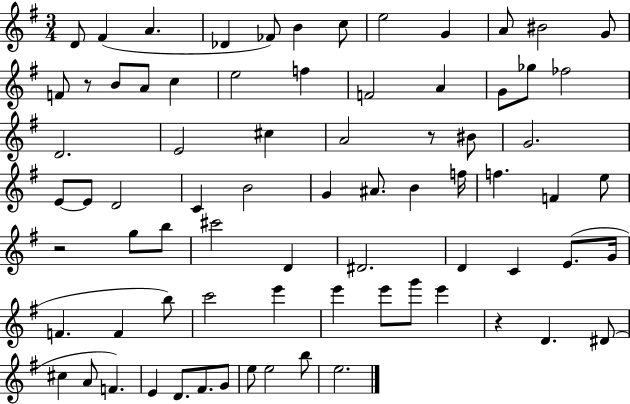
D4/e F#4/q A4/q. Db4/q Fb4/e B4/q C5/e E5/h G4/q A4/e B#4/h G4/e F4/e R/e B4/e A4/e C5/q E5/h F5/q F4/h A4/q G4/e Gb5/e Fb5/h D4/h. E4/h C#5/q A4/h R/e B#4/e G4/h. E4/e E4/e D4/h C4/q B4/h G4/q A#4/e. B4/q F5/s F5/q. F4/q E5/e R/h G5/e B5/e C#6/h D4/q D#4/h. D4/q C4/q E4/e. G4/s F4/q. F4/q B5/e C6/h E6/q E6/q E6/e G6/e E6/q R/q D4/q. D#4/e C#5/q A4/e F4/q. E4/q D4/e. F#4/e. G4/e E5/e E5/h B5/e E5/h.